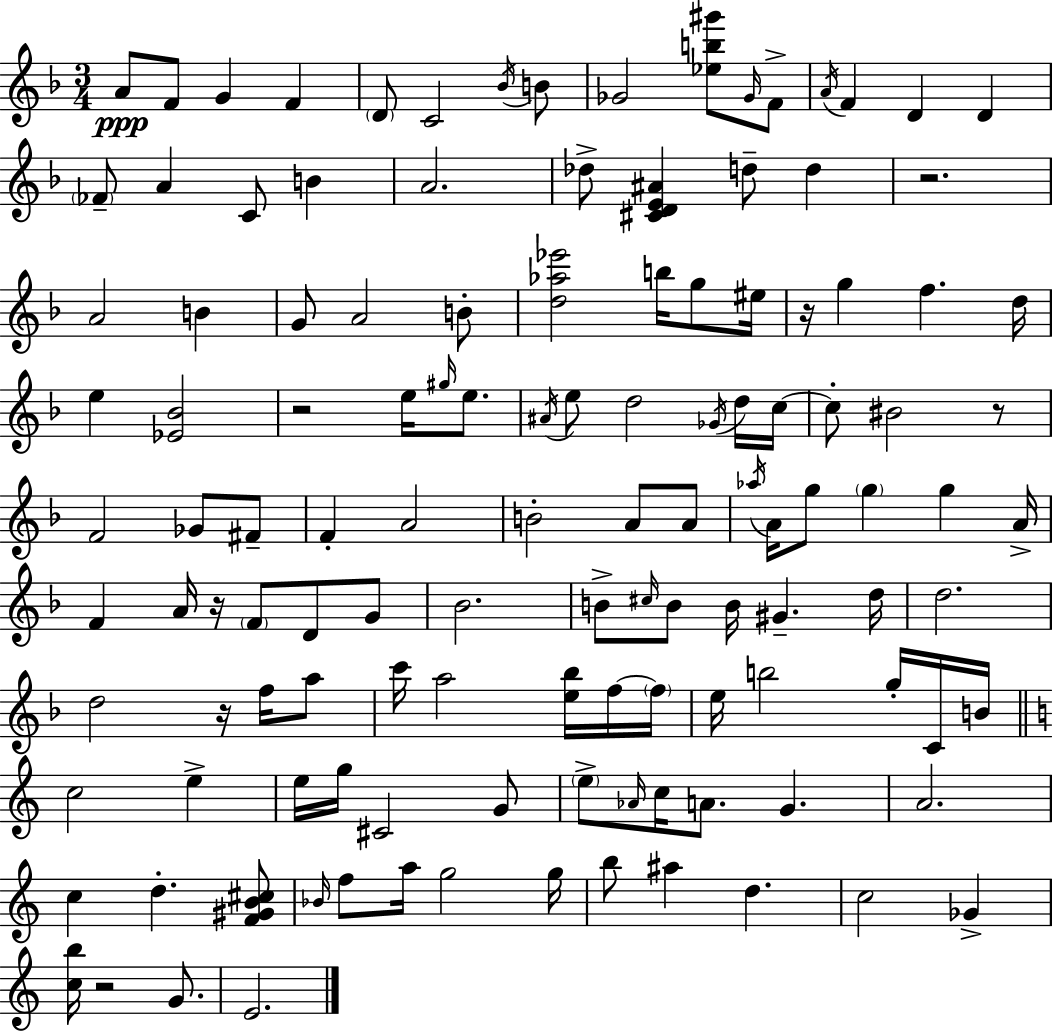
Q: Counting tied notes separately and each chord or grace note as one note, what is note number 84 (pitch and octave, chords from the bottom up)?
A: F5